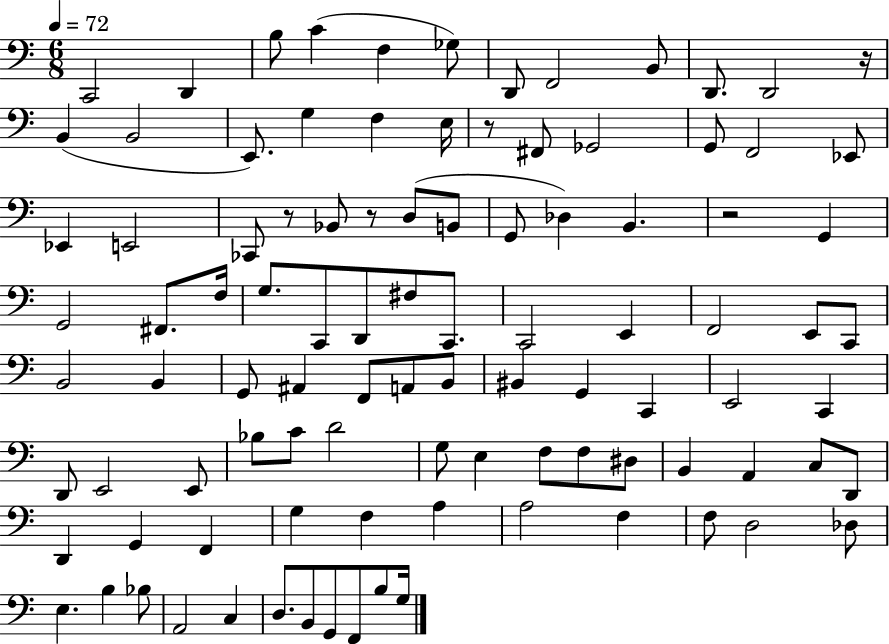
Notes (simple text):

C2/h D2/q B3/e C4/q F3/q Gb3/e D2/e F2/h B2/e D2/e. D2/h R/s B2/q B2/h E2/e. G3/q F3/q E3/s R/e F#2/e Gb2/h G2/e F2/h Eb2/e Eb2/q E2/h Cb2/e R/e Bb2/e R/e D3/e B2/e G2/e Db3/q B2/q. R/h G2/q G2/h F#2/e. F3/s G3/e. C2/e D2/e F#3/e C2/e. C2/h E2/q F2/h E2/e C2/e B2/h B2/q G2/e A#2/q F2/e A2/e B2/e B#2/q G2/q C2/q E2/h C2/q D2/e E2/h E2/e Bb3/e C4/e D4/h G3/e E3/q F3/e F3/e D#3/e B2/q A2/q C3/e D2/e D2/q G2/q F2/q G3/q F3/q A3/q A3/h F3/q F3/e D3/h Db3/e E3/q. B3/q Bb3/e A2/h C3/q D3/e. B2/e G2/e F2/e B3/e G3/s